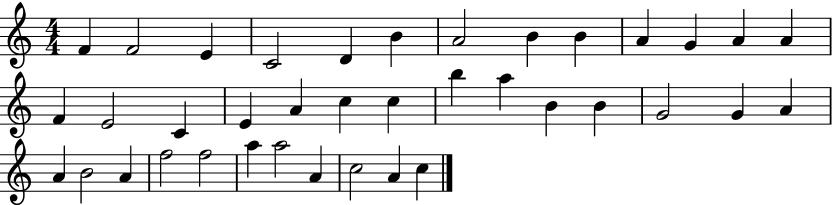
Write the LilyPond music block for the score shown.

{
  \clef treble
  \numericTimeSignature
  \time 4/4
  \key c \major
  f'4 f'2 e'4 | c'2 d'4 b'4 | a'2 b'4 b'4 | a'4 g'4 a'4 a'4 | \break f'4 e'2 c'4 | e'4 a'4 c''4 c''4 | b''4 a''4 b'4 b'4 | g'2 g'4 a'4 | \break a'4 b'2 a'4 | f''2 f''2 | a''4 a''2 a'4 | c''2 a'4 c''4 | \break \bar "|."
}